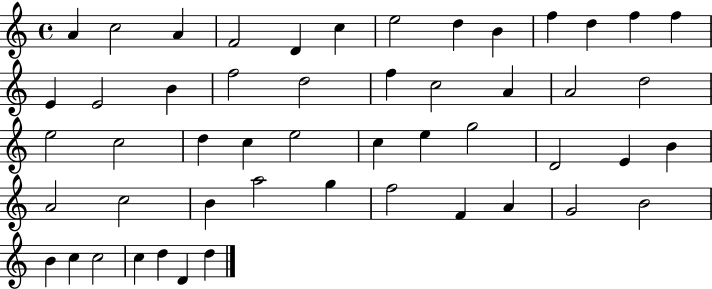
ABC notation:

X:1
T:
M:C
L:1/8
K:C
A2 c4 A2 | F4 D2 c2 | e4 d2 B2 | f2 d2 f2 f2 |
E2 E4 B2 | f4 d4 | f2 c4 A2 | A4 d4 |
e4 c4 | d2 c2 e4 | c2 e2 g4 | D4 E2 B2 |
A4 c4 | B2 a4 g2 | f4 F2 A2 | G4 B4 |
B2 c2 c4 | c2 d2 D2 d2 |]